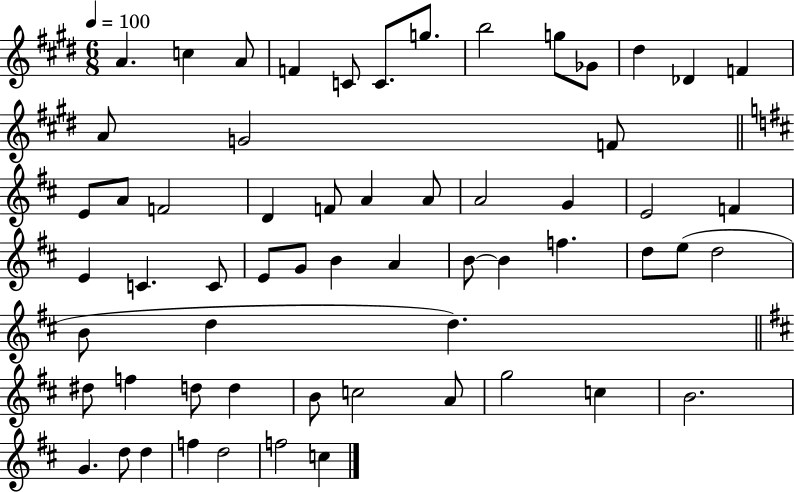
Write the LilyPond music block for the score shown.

{
  \clef treble
  \numericTimeSignature
  \time 6/8
  \key e \major
  \tempo 4 = 100
  a'4. c''4 a'8 | f'4 c'8 c'8. g''8. | b''2 g''8 ges'8 | dis''4 des'4 f'4 | \break a'8 g'2 f'8 | \bar "||" \break \key b \minor e'8 a'8 f'2 | d'4 f'8 a'4 a'8 | a'2 g'4 | e'2 f'4 | \break e'4 c'4. c'8 | e'8 g'8 b'4 a'4 | b'8~ b'4 f''4. | d''8 e''8( d''2 | \break b'8 d''4 d''4.) | \bar "||" \break \key d \major dis''8 f''4 d''8 d''4 | b'8 c''2 a'8 | g''2 c''4 | b'2. | \break g'4. d''8 d''4 | f''4 d''2 | f''2 c''4 | \bar "|."
}